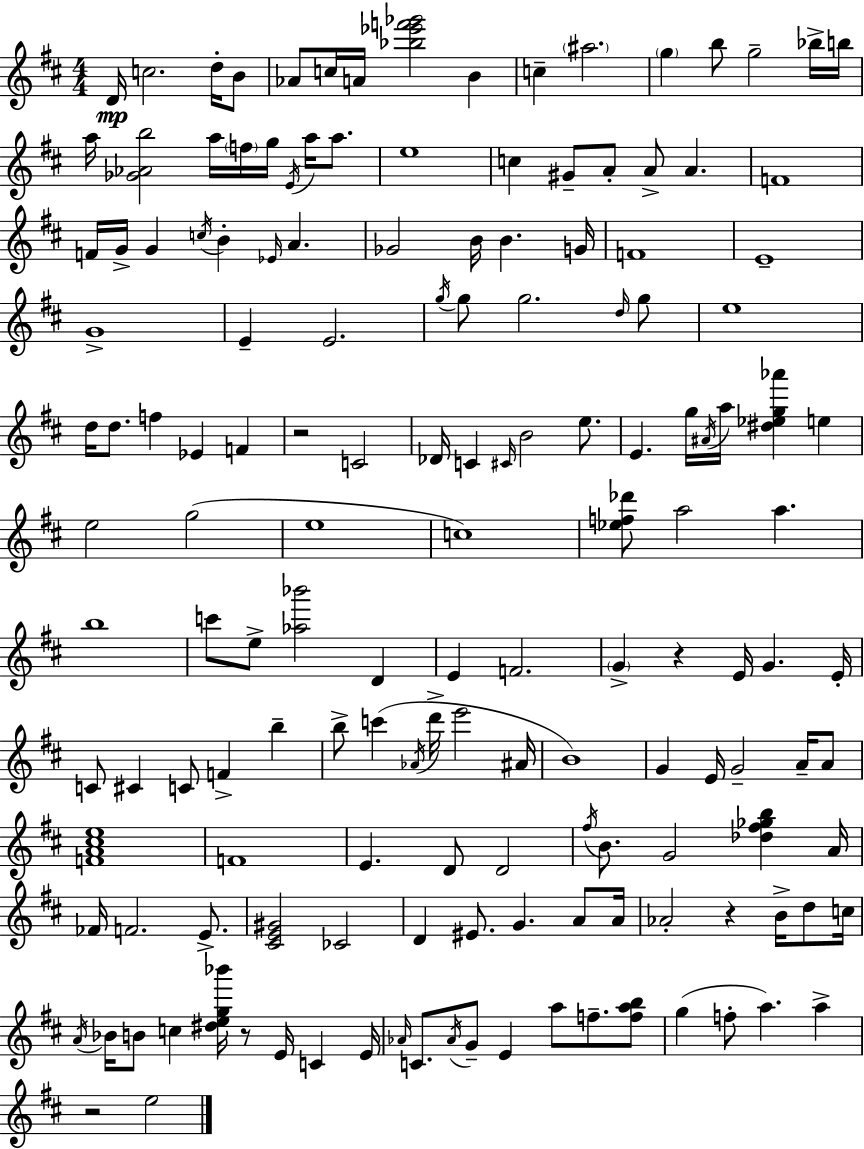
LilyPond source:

{
  \clef treble
  \numericTimeSignature
  \time 4/4
  \key d \major
  d'16\mp c''2. d''16-. b'8 | aes'8 c''16 a'16 <bes'' ees''' f''' ges'''>2 b'4 | c''4-- \parenthesize ais''2. | \parenthesize g''4 b''8 g''2-- bes''16-> b''16 | \break a''16 <ges' aes' b''>2 a''16 \parenthesize f''16 g''16 \acciaccatura { e'16 } a''16 a''8. | e''1 | c''4 gis'8-- a'8-. a'8-> a'4. | f'1 | \break f'16 g'16-> g'4 \acciaccatura { c''16 } b'4-. \grace { ees'16 } a'4. | ges'2 b'16 b'4. g'16 | f'1 | e'1-- | \break g'1-> | e'4-- e'2. | \acciaccatura { g''16 } g''8 g''2. \grace { d''16 } g''8 | e''1 | \break d''16 d''8. f''4 ees'4 f'4 | r2 c'2 | des'16 c'4 \grace { cis'16 } b'2 e''8. | e'4. g''16 \acciaccatura { ais'16 } a''16 <dis'' ees'' g'' aes'''>4 e''4 | \break e''2 g''2( | e''1 | c''1) | <ees'' f'' des'''>8 a''2 a''4. | \break b''1 | c'''8 e''8-> <aes'' bes'''>2 d'4 | e'4 f'2. | \parenthesize g'4-> r4 e'16 g'4. e'16-. | \break c'8 cis'4 c'8 f'4-> b''4-- | b''8-> c'''4( \acciaccatura { aes'16 } d'''16-> e'''2 ais'16 | b'1) | g'4 e'16 g'2-- a'16-- a'8 | \break <f' a' cis'' e''>1 | f'1 | e'4. d'8 d'2 | \acciaccatura { fis''16 } b'8. g'2 <des'' fis'' ges'' b''>4 a'16 | \break fes'16 f'2. e'8.-> | <cis' e' gis'>2 ces'2 | d'4 eis'8. g'4. a'8 a'16 | aes'2-. r4 b'16-> d''8 c''16 | \break \acciaccatura { a'16 } bes'16 b'8 c''4 <dis'' e'' g'' bes'''>16 r8 e'16 c'4 e'16 | \grace { aes'16 } c'8. \acciaccatura { aes'16 } g'8-- e'4 a''8 f''8.-- <f'' a'' b''>8 | g''4( f''8-. a''4.) a''4-> | r2 e''2 | \break \bar "|."
}